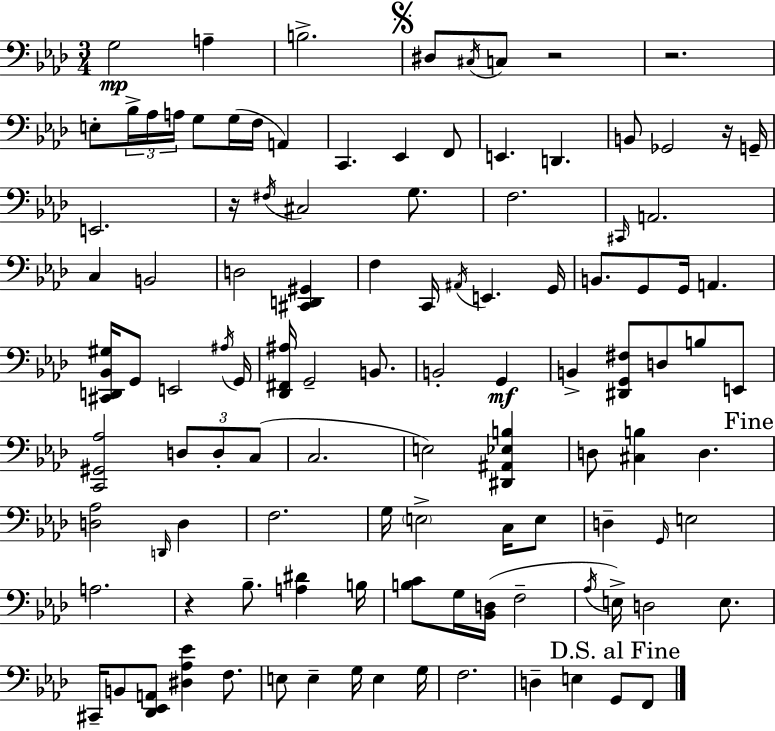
G3/h A3/q B3/h. D#3/e {C#3/s} C3/e R/h R/h. E3/e 3(Bb3/s Ab3/s A3/s) G3/e G3/s F3/s A2/q C2/q. Eb2/q F2/e E2/q. D2/q. B2/e Gb2/h R/s G2/s E2/h. R/s {F#3/s} C#3/h G3/e. F3/h. {C#2/s} A2/h. C3/q B2/h D3/h [C#2,D2,G#2]/q F3/q C2/s {A#2/s} E2/q. G2/s B2/e. G2/e G2/s A2/q. [C#2,D2,Bb2,G#3]/s G2/e E2/h {A#3/s} G2/s [Db2,F#2,A#3]/s G2/h B2/e. B2/h G2/q B2/q [D#2,G2,F#3]/e D3/e B3/e E2/e [C2,G#2,Ab3]/h 3(D3/e D3/e C3/e) C3/h. E3/h [D#2,A#2,Eb3,B3]/q D3/e [C#3,B3]/q D3/q. [D3,Ab3]/h {D2/s} D3/q F3/h. G3/s E3/h C3/s E3/e D3/q {G2/s} E3/h A3/h. R/q Bb3/e. [A3,D#4]/q B3/s [B3,C4]/e G3/s [Bb2,D3]/s F3/h {Ab3/s} E3/s D3/h E3/e. C#2/s B2/e [Db2,Eb2,A2]/e [D#3,Ab3,Eb4]/q F3/e. E3/e E3/q G3/s E3/q G3/s F3/h. D3/q E3/q G2/e F2/e